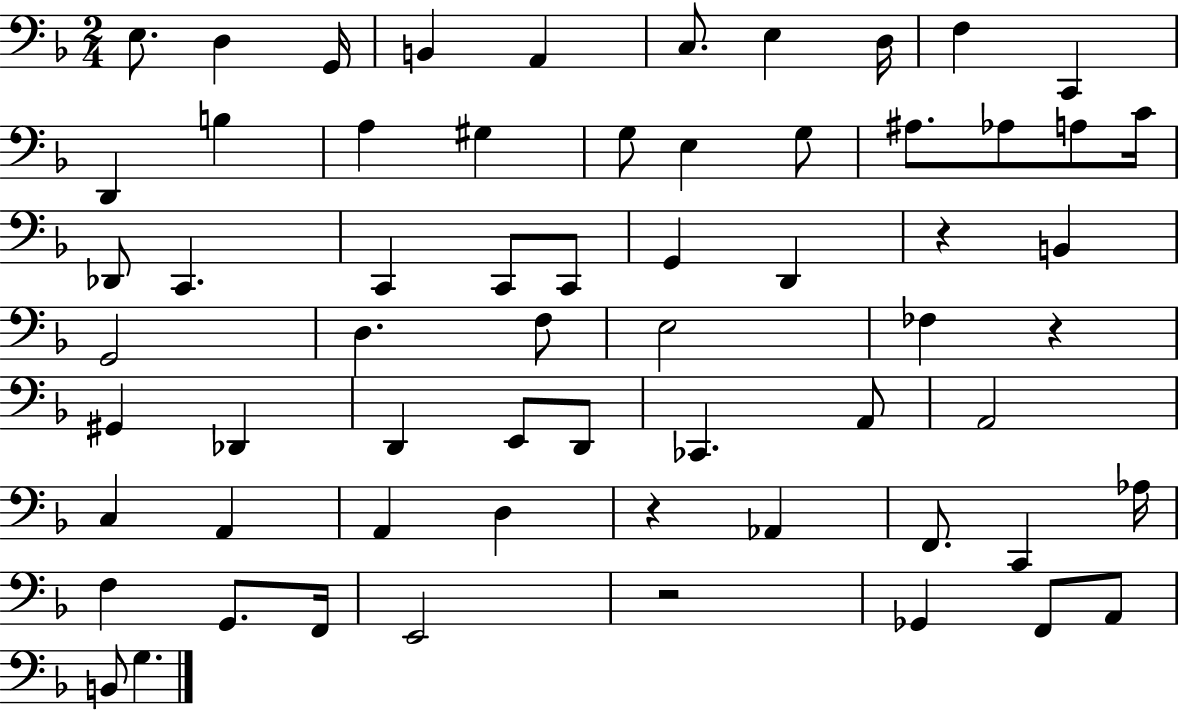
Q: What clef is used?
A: bass